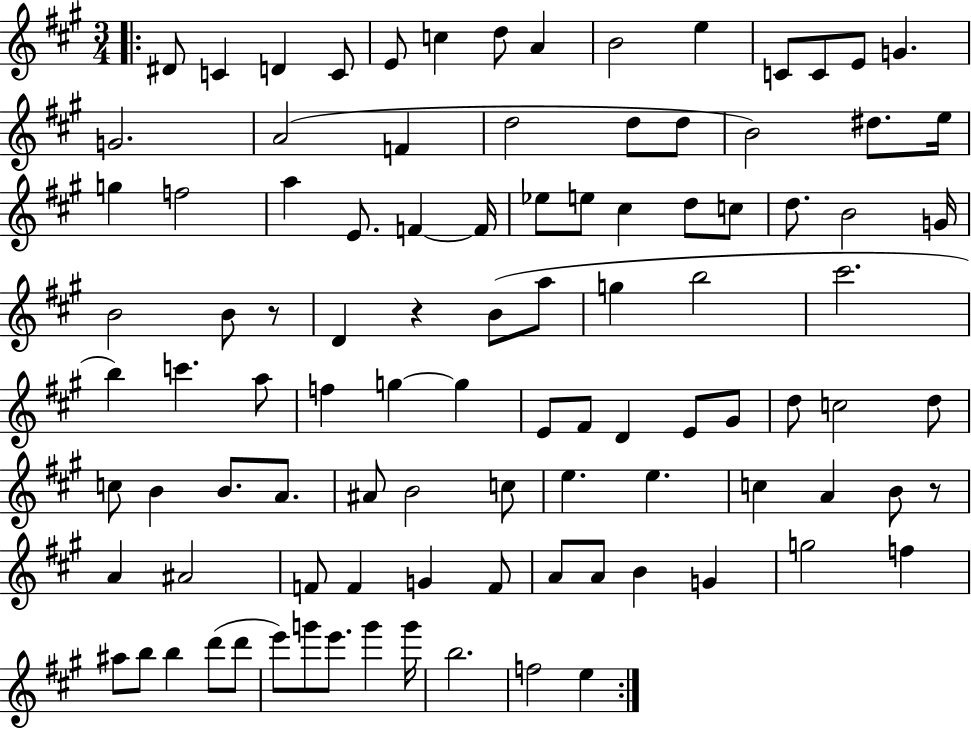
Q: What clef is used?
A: treble